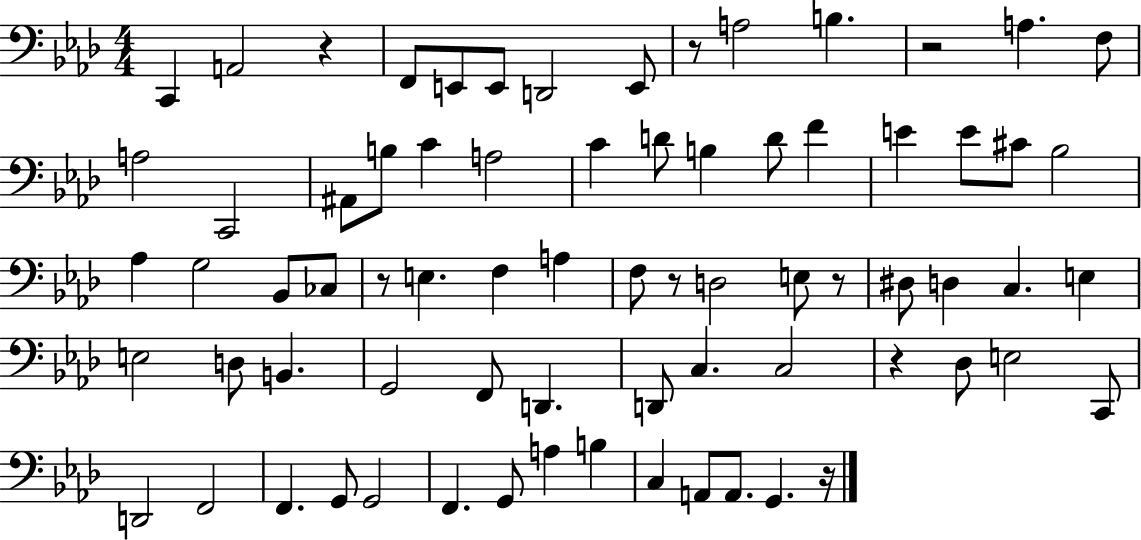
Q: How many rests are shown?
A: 8